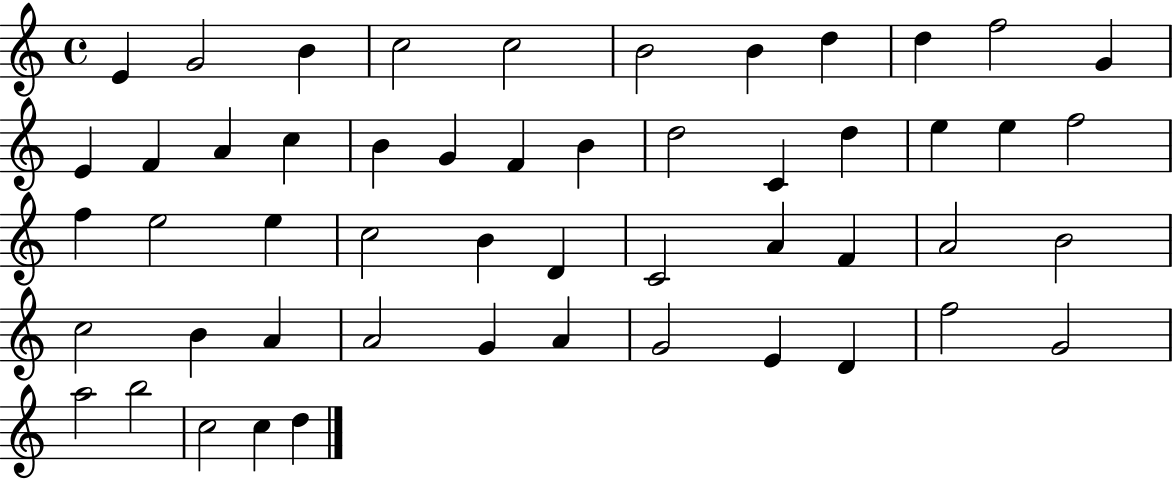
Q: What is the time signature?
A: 4/4